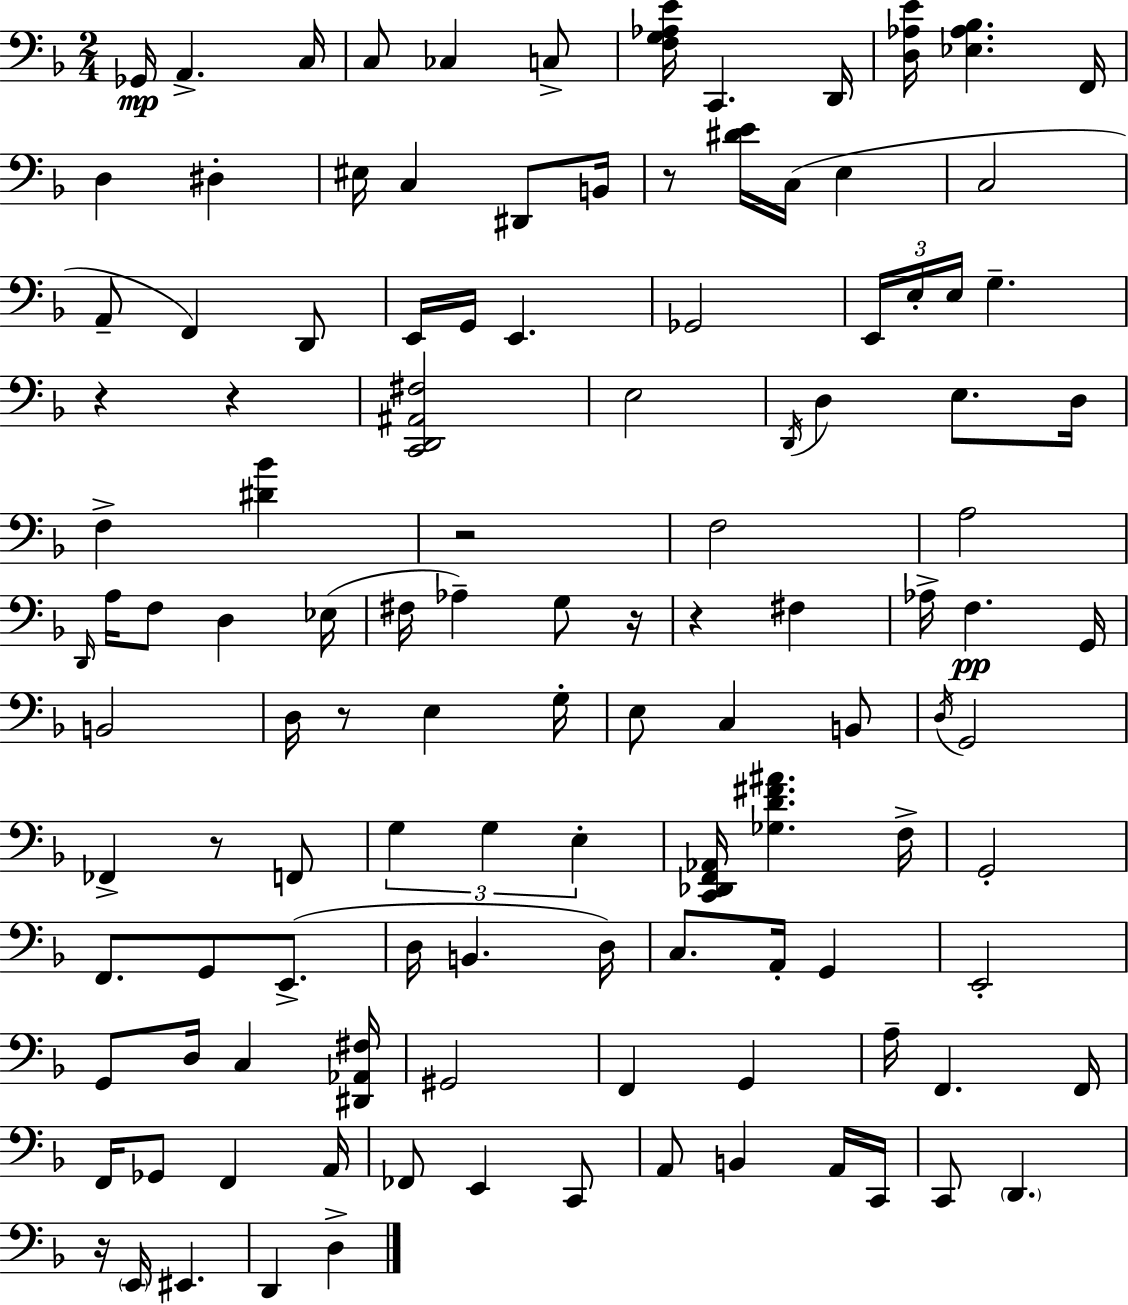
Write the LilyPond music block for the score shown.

{
  \clef bass
  \numericTimeSignature
  \time 2/4
  \key d \minor
  ges,16\mp a,4.-> c16 | c8 ces4 c8-> | <f g aes e'>16 c,4. d,16 | <d aes e'>16 <ees aes bes>4. f,16 | \break d4 dis4-. | eis16 c4 dis,8 b,16 | r8 <dis' e'>16 c16( e4 | c2 | \break a,8-- f,4) d,8 | e,16 g,16 e,4. | ges,2 | \tuplet 3/2 { e,16 e16-. e16 } g4.-- | \break r4 r4 | <c, d, ais, fis>2 | e2 | \acciaccatura { d,16 } d4 e8. d16 | \break f4-> <dis' bes'>4 | r2 | f2 | a2 | \break \grace { d,16 } a16 f8 d4 ees16( | fis16 aes4--) g8 r16 | r4 fis4 | aes16-> f4.\pp g,16 | \break b,2 | d16 r8 e4 g16-. | e8 c4 b,8 | \acciaccatura { d16 } g,2 | \break fes,4-> r8 f,8 | \tuplet 3/2 { g4 g4 e4-. } | <c, des, f, aes,>16 <ges d' fis' ais'>4. f16-> | g,2-. | \break f,8. g,8 e,8.->( | d16 b,4. d16) | c8. a,16-. g,4 | e,2-. | \break g,8 d16 c4 <dis, aes, fis>16 | gis,2 | f,4 g,4 | a16-- f,4. f,16 | \break f,16 ges,8 f,4 a,16 | fes,8 e,4 c,8 | a,8 b,4 a,16 c,16 | c,8 \parenthesize d,4. | \break r16 \parenthesize e,16 eis,4. | d,4 d4-> | \bar "|."
}